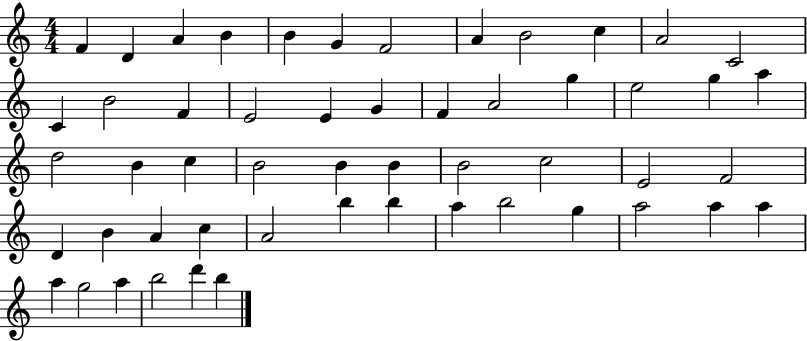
F4/q D4/q A4/q B4/q B4/q G4/q F4/h A4/q B4/h C5/q A4/h C4/h C4/q B4/h F4/q E4/h E4/q G4/q F4/q A4/h G5/q E5/h G5/q A5/q D5/h B4/q C5/q B4/h B4/q B4/q B4/h C5/h E4/h F4/h D4/q B4/q A4/q C5/q A4/h B5/q B5/q A5/q B5/h G5/q A5/h A5/q A5/q A5/q G5/h A5/q B5/h D6/q B5/q